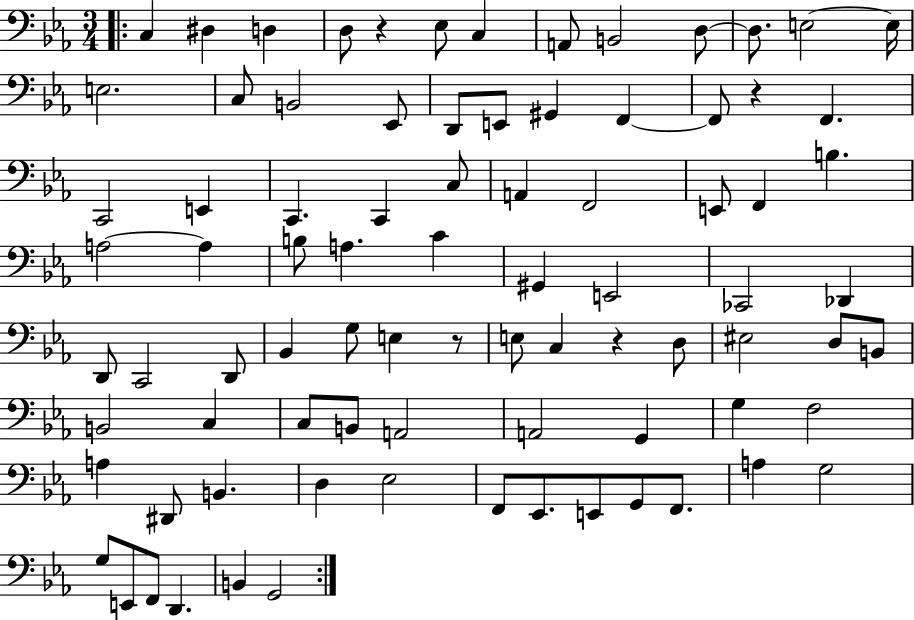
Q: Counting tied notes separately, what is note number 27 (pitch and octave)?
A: C3